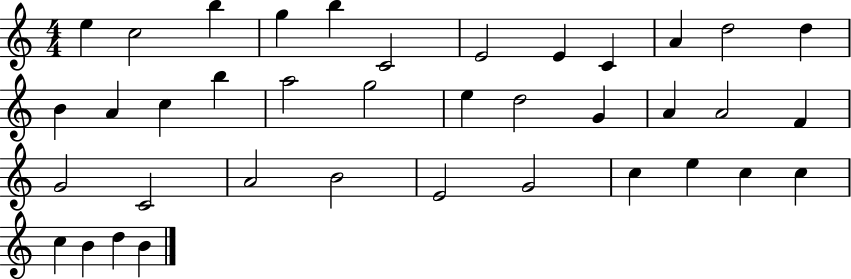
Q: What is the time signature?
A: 4/4